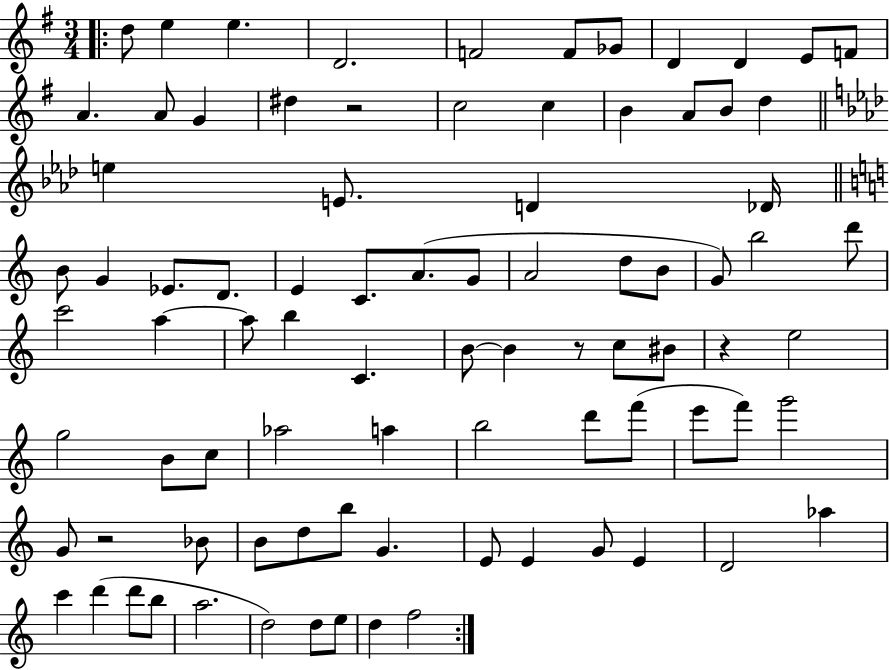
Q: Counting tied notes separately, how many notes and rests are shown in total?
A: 86